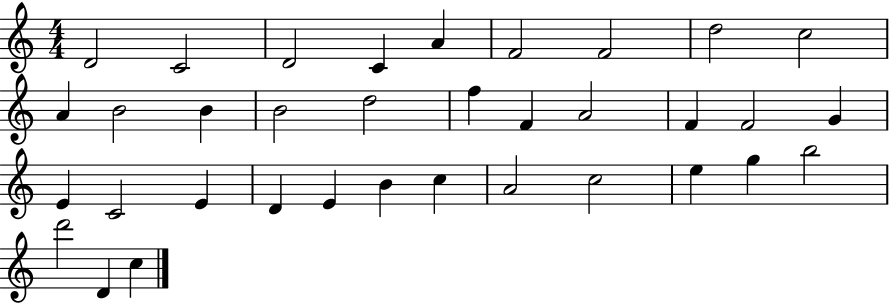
{
  \clef treble
  \numericTimeSignature
  \time 4/4
  \key c \major
  d'2 c'2 | d'2 c'4 a'4 | f'2 f'2 | d''2 c''2 | \break a'4 b'2 b'4 | b'2 d''2 | f''4 f'4 a'2 | f'4 f'2 g'4 | \break e'4 c'2 e'4 | d'4 e'4 b'4 c''4 | a'2 c''2 | e''4 g''4 b''2 | \break d'''2 d'4 c''4 | \bar "|."
}